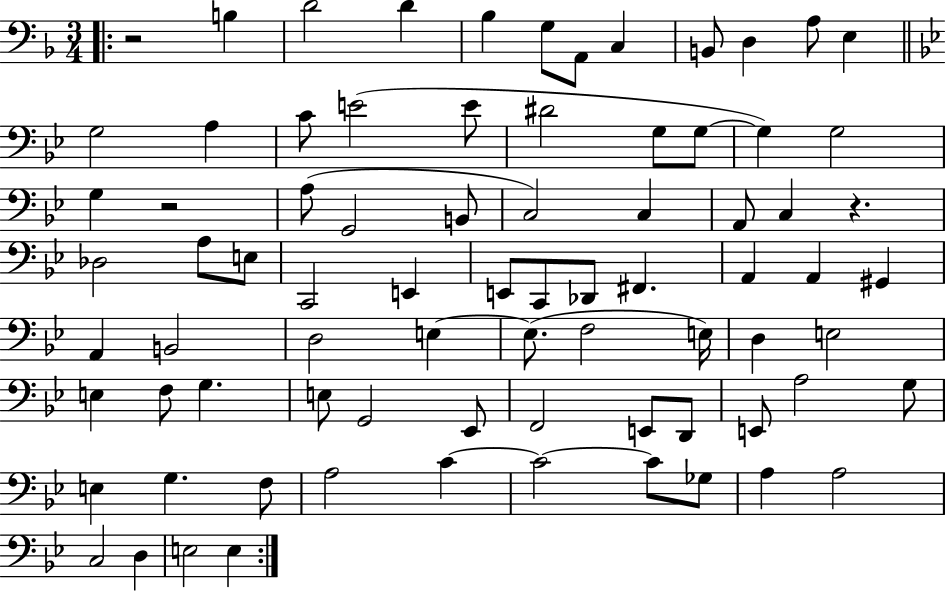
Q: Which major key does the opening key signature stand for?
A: F major